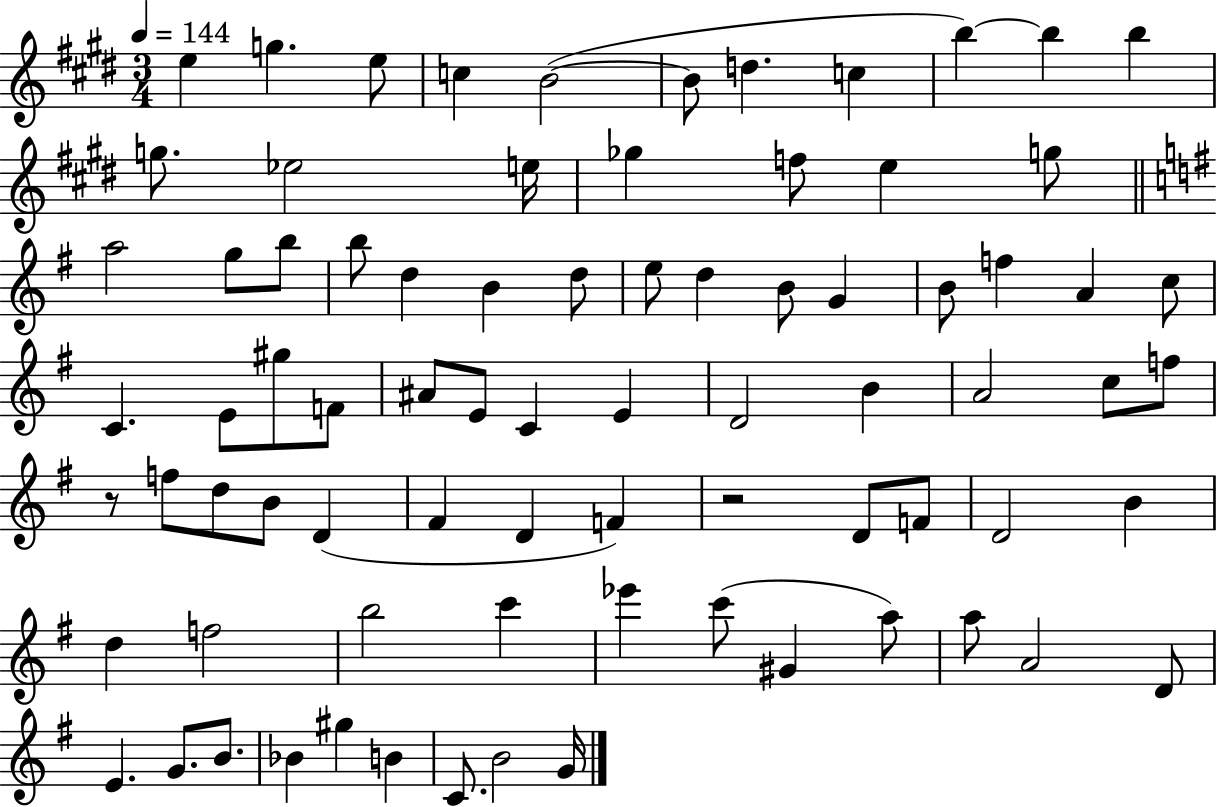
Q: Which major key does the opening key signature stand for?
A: E major